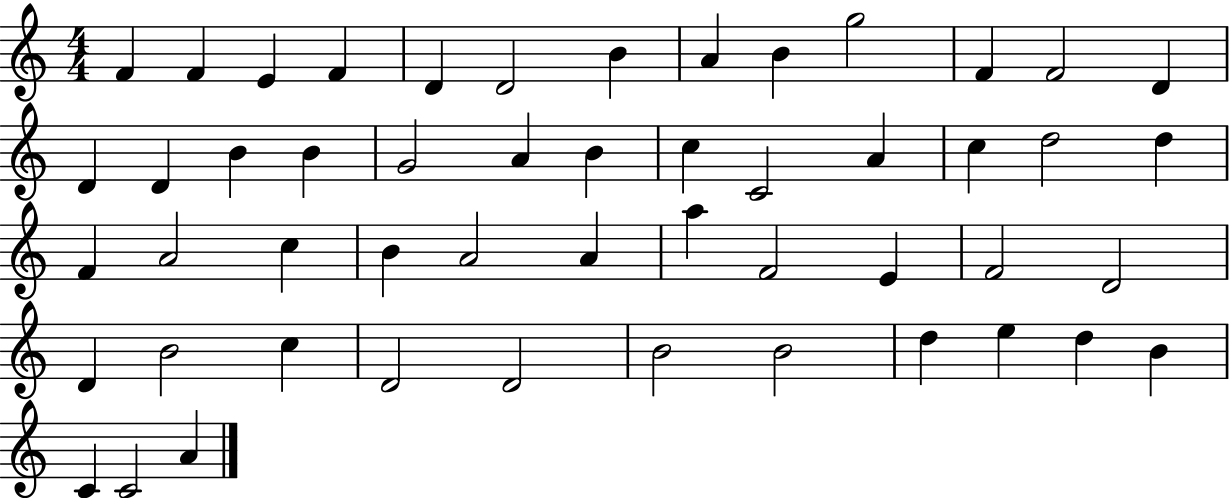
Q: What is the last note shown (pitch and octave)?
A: A4